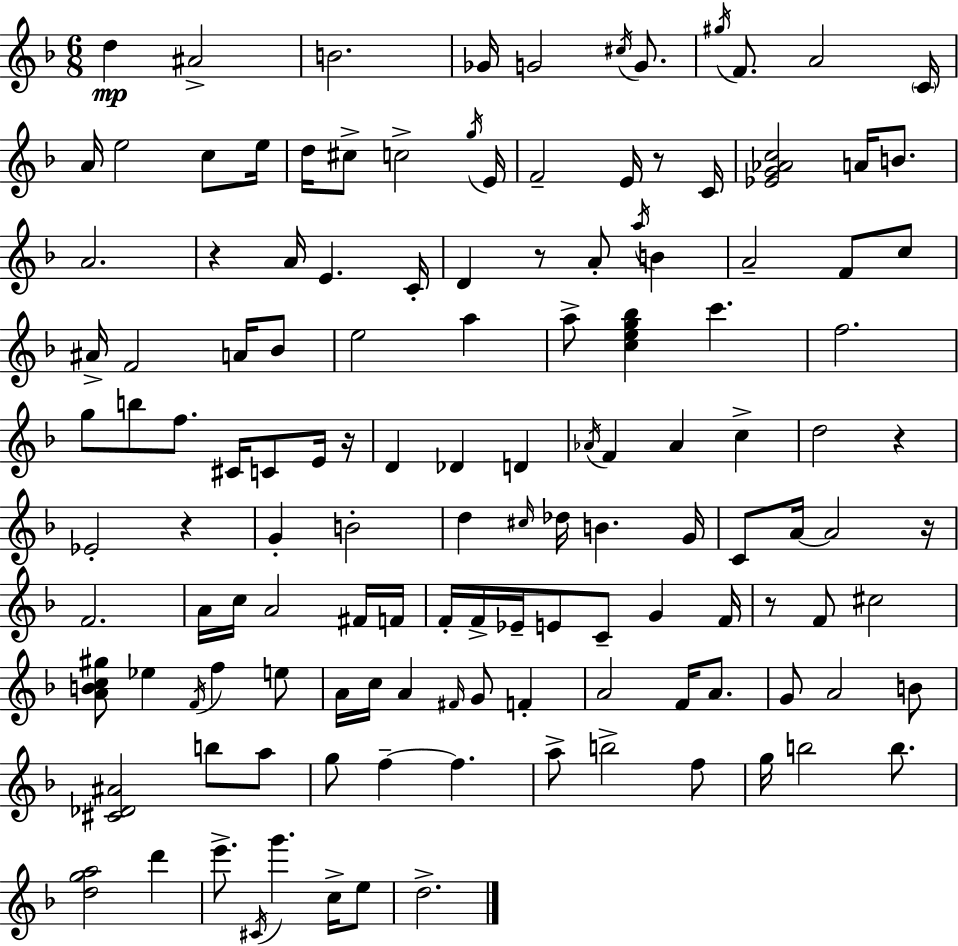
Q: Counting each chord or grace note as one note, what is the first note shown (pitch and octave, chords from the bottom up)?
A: D5